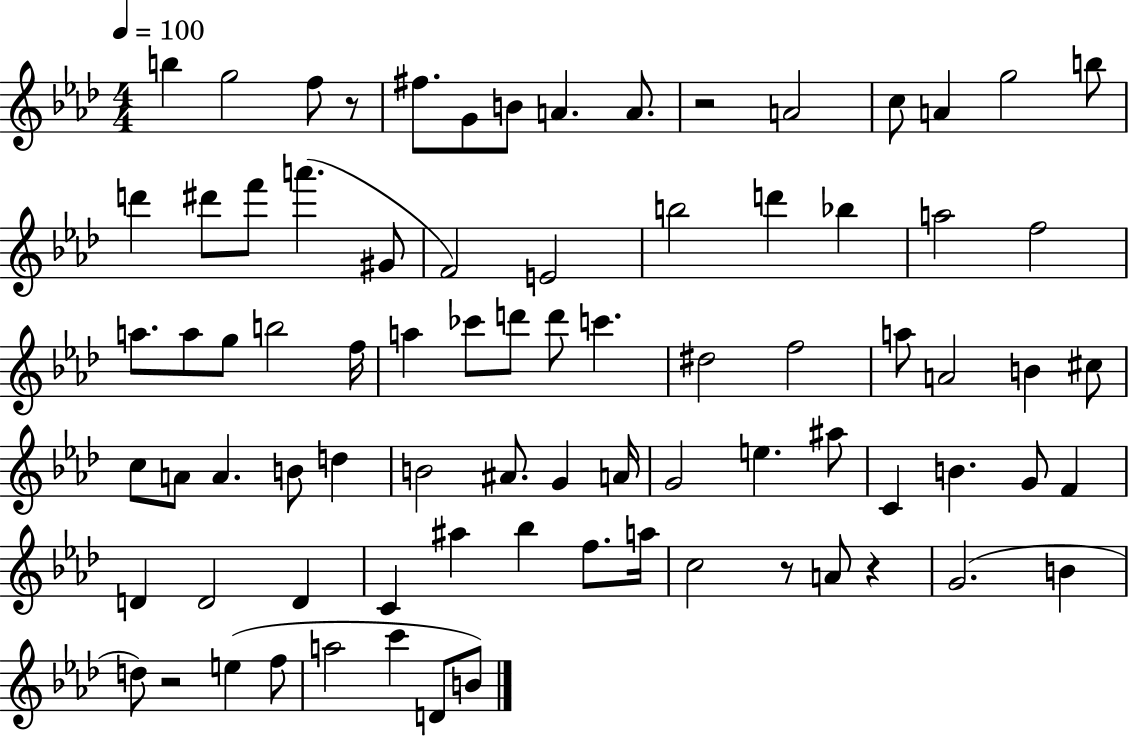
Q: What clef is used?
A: treble